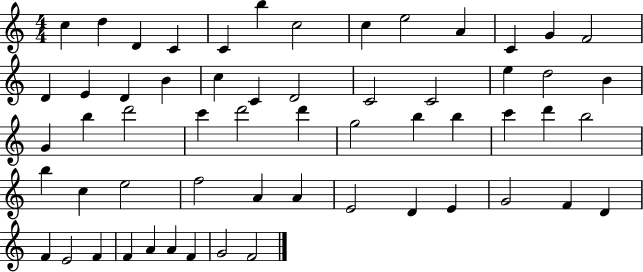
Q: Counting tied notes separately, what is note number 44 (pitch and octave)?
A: E4